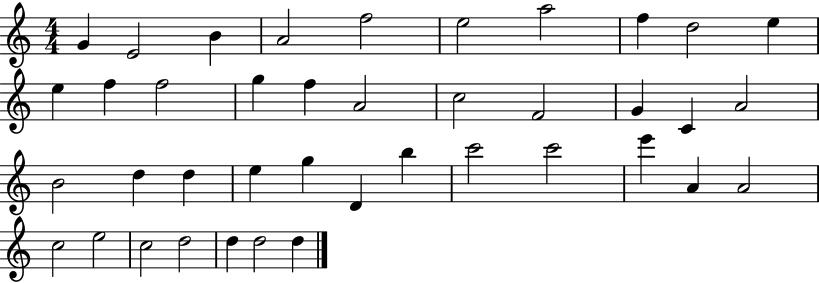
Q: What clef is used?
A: treble